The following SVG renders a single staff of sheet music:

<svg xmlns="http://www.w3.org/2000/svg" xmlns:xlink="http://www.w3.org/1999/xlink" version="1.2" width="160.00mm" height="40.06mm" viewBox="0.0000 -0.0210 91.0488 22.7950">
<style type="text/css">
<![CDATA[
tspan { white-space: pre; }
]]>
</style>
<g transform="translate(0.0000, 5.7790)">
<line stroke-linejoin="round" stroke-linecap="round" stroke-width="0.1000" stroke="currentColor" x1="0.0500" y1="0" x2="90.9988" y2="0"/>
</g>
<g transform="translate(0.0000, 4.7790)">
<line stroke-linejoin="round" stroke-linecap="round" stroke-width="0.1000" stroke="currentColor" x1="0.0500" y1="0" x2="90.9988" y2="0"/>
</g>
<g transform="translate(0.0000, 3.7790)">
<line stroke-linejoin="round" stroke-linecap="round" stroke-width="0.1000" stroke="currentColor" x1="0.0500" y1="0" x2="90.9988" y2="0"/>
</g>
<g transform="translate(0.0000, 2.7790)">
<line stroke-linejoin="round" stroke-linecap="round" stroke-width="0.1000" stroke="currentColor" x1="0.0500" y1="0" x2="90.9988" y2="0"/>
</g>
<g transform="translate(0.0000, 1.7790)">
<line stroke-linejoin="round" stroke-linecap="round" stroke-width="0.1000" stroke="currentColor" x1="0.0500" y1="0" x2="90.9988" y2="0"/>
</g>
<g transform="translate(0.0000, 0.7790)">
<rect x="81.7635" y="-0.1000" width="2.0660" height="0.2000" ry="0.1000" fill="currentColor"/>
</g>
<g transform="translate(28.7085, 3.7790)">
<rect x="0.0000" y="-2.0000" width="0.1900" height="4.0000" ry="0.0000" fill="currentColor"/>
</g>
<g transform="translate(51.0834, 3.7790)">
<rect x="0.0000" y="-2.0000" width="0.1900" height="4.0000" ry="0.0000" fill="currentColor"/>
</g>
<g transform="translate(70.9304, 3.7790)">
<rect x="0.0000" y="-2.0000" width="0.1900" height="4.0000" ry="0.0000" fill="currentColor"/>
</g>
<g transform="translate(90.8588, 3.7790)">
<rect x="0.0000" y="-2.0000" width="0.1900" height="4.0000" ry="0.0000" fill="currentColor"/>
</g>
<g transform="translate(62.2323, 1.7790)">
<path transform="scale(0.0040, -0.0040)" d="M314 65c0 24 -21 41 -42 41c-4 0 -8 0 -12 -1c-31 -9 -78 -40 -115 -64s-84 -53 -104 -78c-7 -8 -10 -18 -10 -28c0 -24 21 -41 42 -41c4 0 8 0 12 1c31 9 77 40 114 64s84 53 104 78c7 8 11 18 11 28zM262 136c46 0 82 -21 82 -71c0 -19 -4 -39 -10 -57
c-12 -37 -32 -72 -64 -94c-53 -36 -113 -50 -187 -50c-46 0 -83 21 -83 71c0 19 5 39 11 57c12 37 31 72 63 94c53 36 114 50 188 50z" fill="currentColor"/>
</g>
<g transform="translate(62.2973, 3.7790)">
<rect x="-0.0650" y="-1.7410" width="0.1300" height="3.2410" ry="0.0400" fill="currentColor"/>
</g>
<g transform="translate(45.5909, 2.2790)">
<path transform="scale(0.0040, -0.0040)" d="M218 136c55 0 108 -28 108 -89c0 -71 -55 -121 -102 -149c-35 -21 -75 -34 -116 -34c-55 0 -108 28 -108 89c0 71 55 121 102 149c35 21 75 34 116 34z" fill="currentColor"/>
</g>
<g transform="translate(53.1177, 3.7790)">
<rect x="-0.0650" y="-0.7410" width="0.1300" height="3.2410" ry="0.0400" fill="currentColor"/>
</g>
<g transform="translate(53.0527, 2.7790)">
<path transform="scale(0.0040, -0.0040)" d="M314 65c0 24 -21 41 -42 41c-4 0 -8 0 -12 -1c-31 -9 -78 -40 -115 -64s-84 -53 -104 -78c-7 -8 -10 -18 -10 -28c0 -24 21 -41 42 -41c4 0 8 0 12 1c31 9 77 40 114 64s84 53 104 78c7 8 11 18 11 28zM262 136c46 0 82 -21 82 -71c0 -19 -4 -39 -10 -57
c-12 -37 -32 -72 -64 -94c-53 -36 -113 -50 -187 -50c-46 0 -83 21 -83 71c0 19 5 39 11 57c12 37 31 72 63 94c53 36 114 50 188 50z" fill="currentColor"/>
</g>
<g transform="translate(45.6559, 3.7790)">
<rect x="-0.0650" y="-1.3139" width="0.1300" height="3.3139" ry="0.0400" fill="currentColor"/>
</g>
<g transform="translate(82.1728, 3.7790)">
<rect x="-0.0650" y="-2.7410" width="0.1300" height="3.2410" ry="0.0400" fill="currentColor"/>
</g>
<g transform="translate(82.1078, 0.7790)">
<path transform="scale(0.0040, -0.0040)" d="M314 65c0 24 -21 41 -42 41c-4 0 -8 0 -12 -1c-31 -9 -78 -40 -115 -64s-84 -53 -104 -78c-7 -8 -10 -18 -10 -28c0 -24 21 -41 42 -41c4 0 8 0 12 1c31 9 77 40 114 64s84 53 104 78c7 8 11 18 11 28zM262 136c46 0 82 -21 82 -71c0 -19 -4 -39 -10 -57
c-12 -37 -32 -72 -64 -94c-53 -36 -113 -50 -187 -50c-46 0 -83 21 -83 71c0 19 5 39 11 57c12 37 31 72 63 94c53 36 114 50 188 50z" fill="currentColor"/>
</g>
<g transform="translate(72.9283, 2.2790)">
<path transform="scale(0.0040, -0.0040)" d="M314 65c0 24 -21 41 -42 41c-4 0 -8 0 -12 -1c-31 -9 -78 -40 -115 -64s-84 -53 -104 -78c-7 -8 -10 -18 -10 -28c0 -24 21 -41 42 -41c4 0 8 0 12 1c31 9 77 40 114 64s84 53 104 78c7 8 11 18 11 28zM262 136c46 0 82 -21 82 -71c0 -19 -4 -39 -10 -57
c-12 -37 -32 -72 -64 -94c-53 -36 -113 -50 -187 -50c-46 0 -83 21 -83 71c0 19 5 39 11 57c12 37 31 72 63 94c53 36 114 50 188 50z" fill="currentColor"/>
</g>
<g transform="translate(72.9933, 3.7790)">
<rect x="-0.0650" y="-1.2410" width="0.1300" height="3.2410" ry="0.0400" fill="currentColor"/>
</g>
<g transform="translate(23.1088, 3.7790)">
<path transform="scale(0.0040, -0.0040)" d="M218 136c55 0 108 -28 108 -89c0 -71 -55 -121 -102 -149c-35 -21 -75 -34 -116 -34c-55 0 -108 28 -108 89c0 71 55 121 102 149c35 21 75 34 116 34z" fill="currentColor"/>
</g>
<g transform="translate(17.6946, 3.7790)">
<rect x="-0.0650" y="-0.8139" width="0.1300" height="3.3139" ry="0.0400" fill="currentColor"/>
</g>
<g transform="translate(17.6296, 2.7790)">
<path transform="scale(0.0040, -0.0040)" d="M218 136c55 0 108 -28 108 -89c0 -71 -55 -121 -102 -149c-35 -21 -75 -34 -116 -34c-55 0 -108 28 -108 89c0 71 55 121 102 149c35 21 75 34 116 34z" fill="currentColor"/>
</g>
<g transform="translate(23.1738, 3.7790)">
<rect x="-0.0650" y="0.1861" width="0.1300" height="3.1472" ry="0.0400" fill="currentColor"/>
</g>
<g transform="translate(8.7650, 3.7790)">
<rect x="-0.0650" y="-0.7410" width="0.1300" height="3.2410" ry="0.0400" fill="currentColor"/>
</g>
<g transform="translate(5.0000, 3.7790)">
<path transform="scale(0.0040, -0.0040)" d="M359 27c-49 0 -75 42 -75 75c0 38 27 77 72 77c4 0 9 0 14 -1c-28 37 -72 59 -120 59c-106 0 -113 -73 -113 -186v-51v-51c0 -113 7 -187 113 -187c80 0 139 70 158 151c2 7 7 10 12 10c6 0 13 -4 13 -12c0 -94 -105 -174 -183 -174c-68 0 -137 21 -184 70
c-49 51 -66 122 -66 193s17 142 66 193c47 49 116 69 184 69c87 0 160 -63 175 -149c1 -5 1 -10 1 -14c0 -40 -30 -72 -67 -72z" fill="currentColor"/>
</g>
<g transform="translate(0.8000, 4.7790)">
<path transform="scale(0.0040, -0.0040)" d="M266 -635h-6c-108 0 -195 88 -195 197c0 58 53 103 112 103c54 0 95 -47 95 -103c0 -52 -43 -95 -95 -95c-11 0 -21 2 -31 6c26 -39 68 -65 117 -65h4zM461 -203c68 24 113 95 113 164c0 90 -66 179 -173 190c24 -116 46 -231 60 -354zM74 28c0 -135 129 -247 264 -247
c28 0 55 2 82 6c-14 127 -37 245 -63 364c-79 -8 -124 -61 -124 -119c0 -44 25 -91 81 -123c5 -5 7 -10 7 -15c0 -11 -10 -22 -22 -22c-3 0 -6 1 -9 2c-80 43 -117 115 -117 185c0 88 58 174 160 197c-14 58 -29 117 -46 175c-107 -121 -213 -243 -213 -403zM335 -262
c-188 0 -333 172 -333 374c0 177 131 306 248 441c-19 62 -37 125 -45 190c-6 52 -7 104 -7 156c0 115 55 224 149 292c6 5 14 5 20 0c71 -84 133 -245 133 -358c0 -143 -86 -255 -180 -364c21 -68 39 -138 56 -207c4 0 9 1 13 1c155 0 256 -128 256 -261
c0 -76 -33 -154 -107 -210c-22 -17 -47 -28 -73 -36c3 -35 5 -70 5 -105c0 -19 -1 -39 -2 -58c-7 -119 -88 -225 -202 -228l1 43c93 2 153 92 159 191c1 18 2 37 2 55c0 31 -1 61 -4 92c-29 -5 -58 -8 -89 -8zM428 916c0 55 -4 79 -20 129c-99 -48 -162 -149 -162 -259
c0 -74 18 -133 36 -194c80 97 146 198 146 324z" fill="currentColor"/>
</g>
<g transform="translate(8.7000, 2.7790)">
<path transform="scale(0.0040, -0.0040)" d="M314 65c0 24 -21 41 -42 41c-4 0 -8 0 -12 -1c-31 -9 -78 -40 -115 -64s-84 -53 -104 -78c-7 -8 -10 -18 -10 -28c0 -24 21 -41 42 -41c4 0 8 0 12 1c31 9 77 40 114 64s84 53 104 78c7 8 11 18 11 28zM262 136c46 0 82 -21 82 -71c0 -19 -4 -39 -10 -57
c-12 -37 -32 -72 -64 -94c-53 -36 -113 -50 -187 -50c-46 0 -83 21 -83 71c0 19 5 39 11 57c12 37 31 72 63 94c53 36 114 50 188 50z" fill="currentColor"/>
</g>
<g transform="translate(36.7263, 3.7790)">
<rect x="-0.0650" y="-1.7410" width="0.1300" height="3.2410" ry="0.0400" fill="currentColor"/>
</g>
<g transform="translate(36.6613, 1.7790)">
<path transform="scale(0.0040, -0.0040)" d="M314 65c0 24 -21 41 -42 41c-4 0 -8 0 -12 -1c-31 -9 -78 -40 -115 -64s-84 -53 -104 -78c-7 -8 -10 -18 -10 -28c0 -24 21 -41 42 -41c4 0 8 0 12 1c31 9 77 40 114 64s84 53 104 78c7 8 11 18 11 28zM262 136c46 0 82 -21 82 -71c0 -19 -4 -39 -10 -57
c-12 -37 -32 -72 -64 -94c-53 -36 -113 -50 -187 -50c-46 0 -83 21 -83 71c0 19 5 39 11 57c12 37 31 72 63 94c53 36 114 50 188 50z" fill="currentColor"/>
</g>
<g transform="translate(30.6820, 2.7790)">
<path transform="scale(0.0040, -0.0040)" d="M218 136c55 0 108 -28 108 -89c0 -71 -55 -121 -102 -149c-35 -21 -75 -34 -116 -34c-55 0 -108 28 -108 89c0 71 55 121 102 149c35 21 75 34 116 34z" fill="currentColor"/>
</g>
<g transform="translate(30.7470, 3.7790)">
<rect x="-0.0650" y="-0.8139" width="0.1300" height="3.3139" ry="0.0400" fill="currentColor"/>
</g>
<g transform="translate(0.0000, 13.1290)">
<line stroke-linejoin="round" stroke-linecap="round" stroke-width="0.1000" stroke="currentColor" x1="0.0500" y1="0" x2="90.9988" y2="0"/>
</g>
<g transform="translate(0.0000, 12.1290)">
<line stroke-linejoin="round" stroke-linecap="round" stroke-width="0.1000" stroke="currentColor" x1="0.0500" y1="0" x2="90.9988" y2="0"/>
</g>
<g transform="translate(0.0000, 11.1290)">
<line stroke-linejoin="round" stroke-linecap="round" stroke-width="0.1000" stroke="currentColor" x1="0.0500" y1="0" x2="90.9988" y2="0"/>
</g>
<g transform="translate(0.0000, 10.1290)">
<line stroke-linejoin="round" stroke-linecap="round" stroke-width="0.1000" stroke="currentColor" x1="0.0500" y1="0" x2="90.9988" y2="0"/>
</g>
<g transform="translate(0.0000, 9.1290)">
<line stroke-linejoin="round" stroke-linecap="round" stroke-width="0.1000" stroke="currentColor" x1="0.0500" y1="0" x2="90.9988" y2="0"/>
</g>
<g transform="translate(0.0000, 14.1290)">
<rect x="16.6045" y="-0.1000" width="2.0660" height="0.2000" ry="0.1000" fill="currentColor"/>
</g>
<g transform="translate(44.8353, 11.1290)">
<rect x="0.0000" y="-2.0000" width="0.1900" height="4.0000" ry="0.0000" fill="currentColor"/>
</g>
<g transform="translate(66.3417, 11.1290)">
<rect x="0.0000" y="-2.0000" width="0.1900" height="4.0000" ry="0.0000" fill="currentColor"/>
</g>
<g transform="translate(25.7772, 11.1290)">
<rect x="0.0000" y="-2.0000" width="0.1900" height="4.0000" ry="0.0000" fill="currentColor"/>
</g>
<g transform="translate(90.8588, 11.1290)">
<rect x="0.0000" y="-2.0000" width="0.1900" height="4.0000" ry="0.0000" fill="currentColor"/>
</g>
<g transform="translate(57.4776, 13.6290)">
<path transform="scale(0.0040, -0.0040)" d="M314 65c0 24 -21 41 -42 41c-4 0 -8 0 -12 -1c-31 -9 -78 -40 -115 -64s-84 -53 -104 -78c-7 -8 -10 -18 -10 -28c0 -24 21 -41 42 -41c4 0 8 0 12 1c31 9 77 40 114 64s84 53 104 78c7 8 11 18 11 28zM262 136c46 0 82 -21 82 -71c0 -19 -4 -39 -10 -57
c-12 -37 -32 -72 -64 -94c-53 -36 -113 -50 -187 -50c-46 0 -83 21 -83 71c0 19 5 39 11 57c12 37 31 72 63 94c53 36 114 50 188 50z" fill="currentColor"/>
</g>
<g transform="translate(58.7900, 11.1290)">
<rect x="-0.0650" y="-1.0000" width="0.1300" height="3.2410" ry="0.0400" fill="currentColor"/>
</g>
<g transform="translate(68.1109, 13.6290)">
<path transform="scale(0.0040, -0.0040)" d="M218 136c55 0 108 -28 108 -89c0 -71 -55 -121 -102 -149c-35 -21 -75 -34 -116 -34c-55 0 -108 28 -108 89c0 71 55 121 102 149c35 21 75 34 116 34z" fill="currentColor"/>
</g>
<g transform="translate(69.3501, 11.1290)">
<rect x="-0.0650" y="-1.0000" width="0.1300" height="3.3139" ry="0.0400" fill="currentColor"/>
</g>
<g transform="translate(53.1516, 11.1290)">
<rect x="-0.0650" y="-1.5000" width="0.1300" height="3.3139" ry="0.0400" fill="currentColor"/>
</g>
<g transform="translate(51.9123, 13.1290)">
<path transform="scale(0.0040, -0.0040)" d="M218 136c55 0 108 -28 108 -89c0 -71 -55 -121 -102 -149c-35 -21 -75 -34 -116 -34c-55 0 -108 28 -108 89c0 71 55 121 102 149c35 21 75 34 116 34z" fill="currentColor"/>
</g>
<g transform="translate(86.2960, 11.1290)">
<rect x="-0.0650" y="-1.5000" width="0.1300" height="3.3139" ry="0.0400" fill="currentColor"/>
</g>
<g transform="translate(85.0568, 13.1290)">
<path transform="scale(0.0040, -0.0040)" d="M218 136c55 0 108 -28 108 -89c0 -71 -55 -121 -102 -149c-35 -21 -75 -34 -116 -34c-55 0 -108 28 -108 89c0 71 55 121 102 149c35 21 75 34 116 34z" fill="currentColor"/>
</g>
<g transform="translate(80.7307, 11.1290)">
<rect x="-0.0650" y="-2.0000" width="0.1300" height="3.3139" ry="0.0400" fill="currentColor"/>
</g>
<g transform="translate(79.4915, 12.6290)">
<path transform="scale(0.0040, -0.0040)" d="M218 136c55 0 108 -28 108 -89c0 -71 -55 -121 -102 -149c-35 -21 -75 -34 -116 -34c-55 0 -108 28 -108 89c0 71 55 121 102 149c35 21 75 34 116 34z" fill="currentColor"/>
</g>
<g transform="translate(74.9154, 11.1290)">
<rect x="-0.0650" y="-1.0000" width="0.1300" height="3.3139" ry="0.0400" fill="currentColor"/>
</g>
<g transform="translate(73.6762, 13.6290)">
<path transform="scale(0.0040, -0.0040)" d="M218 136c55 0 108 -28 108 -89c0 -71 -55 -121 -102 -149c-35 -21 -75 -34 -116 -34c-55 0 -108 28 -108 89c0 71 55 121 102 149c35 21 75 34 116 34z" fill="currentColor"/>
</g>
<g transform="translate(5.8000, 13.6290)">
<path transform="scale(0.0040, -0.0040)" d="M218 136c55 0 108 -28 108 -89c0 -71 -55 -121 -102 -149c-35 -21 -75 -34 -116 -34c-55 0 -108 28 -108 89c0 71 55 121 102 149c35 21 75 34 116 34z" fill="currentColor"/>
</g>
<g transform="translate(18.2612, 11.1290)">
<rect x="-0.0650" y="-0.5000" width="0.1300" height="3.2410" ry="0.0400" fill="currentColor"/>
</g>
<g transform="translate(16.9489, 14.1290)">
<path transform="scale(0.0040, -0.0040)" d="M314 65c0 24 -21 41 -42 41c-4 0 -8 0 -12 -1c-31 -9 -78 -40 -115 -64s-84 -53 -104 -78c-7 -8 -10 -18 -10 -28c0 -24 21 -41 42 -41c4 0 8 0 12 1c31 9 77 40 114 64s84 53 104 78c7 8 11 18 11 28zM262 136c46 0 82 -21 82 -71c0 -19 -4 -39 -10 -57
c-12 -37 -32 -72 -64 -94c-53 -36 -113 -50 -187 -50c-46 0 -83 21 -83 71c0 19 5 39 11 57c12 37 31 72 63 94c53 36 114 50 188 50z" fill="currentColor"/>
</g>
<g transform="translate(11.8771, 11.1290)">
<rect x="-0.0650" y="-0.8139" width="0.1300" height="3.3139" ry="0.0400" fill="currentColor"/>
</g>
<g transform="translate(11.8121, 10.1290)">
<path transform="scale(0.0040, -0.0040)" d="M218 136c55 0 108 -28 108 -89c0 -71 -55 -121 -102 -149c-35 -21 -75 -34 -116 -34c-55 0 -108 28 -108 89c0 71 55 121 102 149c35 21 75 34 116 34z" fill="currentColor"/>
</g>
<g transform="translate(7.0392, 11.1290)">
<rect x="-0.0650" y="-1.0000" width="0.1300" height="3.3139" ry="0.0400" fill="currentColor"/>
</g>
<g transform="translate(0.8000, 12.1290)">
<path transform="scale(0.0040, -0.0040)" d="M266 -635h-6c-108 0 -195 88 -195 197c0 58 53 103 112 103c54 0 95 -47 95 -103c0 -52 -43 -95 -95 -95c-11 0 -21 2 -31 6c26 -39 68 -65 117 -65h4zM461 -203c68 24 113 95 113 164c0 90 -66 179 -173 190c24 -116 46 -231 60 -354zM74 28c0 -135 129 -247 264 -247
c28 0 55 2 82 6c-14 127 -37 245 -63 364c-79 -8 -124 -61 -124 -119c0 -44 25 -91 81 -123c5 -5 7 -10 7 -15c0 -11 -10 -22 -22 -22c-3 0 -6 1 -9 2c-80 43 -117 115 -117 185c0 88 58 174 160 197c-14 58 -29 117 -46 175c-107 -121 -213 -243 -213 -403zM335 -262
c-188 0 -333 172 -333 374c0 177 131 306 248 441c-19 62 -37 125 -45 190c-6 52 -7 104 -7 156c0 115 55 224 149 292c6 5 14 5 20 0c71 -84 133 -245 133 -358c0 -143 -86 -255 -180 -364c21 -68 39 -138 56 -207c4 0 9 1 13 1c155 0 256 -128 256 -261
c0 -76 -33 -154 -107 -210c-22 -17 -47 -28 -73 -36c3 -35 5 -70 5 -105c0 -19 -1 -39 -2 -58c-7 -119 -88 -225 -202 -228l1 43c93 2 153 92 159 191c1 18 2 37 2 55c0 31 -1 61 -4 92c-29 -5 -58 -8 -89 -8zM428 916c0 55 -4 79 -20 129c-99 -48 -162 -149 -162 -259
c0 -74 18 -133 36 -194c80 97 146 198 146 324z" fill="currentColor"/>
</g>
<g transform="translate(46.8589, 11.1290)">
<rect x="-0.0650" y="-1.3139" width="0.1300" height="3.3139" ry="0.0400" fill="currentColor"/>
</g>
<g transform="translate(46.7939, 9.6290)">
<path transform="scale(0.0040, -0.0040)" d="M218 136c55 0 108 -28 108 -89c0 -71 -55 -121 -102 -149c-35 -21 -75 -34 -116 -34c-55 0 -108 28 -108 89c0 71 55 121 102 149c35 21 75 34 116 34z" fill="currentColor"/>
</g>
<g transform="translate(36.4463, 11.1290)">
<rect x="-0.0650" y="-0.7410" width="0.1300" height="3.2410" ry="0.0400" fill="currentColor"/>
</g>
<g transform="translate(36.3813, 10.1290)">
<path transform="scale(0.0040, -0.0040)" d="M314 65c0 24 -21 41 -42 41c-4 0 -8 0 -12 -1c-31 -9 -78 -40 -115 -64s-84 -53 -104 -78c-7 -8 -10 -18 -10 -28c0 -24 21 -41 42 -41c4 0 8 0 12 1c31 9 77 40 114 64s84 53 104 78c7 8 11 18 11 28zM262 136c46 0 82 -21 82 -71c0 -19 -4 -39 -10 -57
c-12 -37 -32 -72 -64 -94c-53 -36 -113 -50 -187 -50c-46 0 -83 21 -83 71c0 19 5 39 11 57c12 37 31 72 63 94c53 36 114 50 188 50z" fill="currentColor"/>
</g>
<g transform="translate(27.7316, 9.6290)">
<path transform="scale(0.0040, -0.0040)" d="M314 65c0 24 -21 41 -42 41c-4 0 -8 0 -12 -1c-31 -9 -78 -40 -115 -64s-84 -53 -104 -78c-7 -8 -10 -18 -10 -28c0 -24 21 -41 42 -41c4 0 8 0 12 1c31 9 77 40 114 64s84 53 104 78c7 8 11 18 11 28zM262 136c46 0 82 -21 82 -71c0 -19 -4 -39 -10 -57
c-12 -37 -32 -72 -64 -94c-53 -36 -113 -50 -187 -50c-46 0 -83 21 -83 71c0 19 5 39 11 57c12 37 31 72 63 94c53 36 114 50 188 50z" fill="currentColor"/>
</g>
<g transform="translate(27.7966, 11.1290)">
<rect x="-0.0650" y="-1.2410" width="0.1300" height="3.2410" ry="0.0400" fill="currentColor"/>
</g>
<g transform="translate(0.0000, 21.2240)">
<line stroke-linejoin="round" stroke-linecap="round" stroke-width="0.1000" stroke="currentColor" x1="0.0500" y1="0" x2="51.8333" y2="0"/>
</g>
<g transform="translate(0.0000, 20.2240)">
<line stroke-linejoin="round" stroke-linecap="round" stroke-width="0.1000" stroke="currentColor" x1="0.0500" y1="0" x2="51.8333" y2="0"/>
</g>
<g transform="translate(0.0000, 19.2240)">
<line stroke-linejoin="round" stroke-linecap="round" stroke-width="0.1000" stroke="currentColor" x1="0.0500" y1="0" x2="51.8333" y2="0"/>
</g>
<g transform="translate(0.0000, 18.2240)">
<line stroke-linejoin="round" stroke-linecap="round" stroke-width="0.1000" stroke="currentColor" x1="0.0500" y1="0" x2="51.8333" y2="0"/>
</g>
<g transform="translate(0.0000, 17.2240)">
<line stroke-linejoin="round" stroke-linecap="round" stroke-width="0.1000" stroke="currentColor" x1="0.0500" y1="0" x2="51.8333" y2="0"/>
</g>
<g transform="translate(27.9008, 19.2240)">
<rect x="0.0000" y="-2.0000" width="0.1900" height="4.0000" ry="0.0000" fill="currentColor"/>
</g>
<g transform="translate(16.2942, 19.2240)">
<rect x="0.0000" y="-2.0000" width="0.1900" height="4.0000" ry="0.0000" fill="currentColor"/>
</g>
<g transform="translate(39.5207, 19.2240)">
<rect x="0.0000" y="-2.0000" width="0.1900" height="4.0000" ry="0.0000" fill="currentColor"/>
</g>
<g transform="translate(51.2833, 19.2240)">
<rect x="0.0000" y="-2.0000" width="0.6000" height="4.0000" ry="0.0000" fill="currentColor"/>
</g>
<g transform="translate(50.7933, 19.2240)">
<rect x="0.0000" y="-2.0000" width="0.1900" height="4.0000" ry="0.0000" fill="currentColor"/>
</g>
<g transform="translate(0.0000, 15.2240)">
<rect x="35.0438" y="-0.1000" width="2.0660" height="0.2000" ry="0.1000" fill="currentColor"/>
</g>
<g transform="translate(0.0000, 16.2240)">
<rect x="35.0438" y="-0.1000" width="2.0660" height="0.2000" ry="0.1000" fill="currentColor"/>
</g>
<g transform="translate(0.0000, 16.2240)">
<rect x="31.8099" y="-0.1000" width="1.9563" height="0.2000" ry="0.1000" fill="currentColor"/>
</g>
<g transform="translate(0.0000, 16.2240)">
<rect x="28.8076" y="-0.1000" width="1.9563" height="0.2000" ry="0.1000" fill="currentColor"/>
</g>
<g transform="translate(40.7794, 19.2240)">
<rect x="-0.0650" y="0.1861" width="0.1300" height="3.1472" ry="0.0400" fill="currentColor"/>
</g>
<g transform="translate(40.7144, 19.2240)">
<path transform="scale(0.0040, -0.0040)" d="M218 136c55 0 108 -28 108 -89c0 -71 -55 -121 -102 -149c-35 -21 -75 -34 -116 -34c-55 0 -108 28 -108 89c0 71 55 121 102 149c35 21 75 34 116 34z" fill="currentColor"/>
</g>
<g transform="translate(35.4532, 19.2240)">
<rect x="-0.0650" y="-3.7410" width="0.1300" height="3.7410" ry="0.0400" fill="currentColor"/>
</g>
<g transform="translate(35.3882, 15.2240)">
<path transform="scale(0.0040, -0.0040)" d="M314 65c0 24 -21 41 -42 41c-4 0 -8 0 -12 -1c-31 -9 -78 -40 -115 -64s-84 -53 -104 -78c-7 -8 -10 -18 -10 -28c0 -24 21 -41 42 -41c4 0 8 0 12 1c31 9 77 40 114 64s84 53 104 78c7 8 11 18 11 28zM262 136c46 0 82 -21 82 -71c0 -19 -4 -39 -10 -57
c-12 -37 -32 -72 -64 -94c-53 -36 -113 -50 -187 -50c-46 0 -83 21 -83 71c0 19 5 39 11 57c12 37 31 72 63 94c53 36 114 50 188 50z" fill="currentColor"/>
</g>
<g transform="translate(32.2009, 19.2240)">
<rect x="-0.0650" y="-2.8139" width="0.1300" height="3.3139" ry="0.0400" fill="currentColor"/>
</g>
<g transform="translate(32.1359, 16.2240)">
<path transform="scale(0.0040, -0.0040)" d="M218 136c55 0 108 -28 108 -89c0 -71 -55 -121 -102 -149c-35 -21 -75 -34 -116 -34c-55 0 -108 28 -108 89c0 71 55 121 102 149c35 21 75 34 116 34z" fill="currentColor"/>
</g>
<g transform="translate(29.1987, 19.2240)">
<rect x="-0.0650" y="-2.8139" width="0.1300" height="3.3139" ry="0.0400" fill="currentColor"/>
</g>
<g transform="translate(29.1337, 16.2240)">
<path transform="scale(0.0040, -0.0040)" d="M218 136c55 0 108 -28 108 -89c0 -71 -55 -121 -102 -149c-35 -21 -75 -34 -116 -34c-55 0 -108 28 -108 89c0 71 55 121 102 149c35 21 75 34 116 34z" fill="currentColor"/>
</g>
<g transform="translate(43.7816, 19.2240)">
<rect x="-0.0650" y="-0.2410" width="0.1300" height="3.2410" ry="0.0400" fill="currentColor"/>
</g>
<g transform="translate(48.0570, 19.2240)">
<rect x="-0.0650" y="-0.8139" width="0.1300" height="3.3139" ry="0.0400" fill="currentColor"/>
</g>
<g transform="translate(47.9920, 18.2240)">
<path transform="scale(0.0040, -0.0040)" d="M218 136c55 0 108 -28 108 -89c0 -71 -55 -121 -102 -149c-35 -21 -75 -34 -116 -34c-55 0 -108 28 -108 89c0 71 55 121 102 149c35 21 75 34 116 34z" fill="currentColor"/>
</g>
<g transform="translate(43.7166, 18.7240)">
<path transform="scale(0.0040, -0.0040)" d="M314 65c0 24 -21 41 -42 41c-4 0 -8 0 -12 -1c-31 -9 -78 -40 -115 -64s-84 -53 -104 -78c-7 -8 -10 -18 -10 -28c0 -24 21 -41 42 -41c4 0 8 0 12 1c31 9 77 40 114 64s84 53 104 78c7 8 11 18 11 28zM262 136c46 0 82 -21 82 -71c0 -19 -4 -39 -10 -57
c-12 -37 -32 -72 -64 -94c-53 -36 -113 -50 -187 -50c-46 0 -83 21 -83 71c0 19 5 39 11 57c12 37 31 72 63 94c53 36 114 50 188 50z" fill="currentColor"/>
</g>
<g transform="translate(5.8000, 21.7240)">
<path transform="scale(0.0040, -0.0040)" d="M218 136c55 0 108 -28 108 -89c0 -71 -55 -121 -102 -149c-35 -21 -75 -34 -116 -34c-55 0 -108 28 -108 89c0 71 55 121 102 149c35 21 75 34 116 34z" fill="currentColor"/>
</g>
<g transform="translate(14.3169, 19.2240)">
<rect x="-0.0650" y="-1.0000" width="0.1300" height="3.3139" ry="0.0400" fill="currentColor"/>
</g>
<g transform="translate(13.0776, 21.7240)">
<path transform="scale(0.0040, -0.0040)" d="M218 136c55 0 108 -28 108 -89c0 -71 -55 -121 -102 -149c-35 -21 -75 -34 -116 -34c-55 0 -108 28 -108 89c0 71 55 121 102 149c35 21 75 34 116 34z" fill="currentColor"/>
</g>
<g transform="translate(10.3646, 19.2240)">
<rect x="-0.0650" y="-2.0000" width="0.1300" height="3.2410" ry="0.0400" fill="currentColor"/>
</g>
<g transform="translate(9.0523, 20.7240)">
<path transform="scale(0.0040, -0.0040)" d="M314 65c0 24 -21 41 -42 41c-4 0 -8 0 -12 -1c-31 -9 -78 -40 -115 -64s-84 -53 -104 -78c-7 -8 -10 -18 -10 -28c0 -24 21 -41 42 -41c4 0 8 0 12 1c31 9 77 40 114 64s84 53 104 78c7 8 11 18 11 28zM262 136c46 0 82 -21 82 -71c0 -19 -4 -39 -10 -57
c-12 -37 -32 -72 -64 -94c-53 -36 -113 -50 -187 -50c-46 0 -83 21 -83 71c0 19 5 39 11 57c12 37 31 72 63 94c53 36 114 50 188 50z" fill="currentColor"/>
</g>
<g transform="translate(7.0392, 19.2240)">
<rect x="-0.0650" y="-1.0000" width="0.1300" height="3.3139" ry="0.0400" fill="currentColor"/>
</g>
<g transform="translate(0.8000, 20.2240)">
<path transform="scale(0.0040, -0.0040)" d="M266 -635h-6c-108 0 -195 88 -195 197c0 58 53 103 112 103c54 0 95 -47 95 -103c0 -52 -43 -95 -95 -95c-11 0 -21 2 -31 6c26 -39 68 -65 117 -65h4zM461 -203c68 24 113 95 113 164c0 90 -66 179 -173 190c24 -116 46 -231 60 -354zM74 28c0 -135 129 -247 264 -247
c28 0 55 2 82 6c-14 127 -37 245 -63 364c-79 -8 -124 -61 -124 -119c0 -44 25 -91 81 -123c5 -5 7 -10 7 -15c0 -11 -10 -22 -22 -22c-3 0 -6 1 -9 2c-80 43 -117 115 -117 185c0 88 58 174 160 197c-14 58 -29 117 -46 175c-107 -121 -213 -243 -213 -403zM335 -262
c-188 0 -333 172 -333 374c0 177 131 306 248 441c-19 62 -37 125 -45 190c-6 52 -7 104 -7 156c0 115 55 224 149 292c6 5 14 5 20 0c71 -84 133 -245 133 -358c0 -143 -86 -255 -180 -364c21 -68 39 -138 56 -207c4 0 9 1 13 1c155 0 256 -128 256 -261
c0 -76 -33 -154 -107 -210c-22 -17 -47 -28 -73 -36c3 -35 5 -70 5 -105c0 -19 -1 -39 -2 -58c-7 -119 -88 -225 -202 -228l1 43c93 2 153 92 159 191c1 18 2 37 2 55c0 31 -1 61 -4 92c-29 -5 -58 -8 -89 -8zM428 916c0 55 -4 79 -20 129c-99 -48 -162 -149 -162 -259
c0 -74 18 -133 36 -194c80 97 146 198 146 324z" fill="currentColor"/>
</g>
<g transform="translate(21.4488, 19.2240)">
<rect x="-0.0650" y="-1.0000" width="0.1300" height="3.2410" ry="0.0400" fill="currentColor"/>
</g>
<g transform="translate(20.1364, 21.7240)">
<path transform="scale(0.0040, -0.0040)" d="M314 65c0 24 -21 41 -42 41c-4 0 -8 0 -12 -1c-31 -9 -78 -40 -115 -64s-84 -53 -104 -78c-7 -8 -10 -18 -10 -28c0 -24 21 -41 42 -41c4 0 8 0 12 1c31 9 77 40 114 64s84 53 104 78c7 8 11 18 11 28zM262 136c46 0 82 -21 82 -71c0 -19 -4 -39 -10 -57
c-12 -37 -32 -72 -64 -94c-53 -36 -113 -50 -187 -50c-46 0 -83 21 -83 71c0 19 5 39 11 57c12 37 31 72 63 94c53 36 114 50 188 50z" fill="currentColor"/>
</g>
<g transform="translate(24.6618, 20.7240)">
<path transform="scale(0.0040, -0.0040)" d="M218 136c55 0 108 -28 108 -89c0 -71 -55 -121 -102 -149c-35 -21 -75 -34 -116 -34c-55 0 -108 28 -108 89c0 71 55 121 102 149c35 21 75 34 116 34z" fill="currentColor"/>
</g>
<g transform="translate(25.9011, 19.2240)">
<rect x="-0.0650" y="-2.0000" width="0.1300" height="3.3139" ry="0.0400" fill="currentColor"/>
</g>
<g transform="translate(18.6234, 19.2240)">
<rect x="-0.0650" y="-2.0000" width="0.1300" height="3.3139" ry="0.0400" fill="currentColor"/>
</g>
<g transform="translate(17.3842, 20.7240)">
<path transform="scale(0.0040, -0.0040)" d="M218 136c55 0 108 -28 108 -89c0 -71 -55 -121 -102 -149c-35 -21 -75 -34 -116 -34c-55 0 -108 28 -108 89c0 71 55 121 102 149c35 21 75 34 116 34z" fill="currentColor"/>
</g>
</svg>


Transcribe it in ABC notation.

X:1
T:
M:C
L:1/8
K:C
d4 d2 B2 | d2 f4 e2 | d4 f4 | e4 a4 |
D2 d2 C4 | e4 d4 | e2 E2 D4 | D2 D2 F2 E2 |
D2 F4 D2 | F2 D4 F2 | a2 a2 c'4 | B2 c4 d2 |]